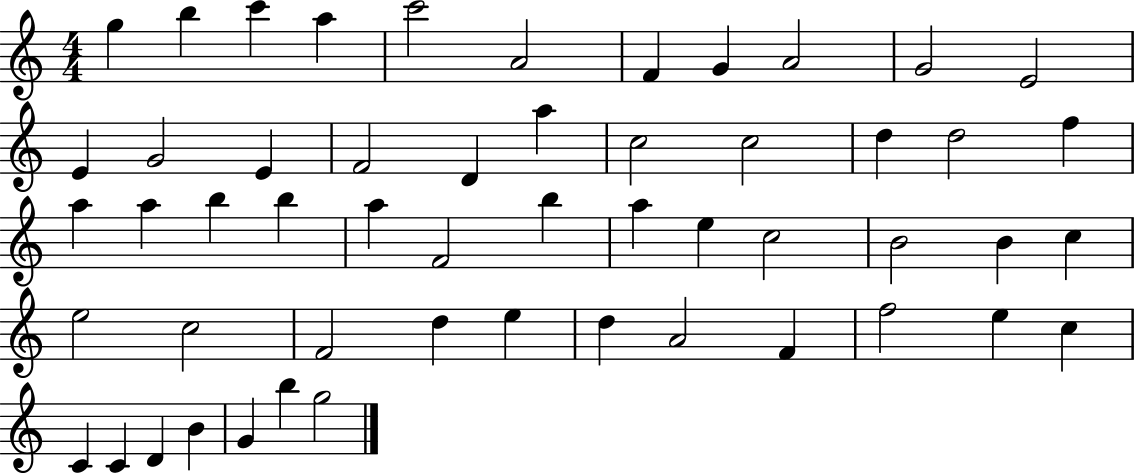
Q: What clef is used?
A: treble